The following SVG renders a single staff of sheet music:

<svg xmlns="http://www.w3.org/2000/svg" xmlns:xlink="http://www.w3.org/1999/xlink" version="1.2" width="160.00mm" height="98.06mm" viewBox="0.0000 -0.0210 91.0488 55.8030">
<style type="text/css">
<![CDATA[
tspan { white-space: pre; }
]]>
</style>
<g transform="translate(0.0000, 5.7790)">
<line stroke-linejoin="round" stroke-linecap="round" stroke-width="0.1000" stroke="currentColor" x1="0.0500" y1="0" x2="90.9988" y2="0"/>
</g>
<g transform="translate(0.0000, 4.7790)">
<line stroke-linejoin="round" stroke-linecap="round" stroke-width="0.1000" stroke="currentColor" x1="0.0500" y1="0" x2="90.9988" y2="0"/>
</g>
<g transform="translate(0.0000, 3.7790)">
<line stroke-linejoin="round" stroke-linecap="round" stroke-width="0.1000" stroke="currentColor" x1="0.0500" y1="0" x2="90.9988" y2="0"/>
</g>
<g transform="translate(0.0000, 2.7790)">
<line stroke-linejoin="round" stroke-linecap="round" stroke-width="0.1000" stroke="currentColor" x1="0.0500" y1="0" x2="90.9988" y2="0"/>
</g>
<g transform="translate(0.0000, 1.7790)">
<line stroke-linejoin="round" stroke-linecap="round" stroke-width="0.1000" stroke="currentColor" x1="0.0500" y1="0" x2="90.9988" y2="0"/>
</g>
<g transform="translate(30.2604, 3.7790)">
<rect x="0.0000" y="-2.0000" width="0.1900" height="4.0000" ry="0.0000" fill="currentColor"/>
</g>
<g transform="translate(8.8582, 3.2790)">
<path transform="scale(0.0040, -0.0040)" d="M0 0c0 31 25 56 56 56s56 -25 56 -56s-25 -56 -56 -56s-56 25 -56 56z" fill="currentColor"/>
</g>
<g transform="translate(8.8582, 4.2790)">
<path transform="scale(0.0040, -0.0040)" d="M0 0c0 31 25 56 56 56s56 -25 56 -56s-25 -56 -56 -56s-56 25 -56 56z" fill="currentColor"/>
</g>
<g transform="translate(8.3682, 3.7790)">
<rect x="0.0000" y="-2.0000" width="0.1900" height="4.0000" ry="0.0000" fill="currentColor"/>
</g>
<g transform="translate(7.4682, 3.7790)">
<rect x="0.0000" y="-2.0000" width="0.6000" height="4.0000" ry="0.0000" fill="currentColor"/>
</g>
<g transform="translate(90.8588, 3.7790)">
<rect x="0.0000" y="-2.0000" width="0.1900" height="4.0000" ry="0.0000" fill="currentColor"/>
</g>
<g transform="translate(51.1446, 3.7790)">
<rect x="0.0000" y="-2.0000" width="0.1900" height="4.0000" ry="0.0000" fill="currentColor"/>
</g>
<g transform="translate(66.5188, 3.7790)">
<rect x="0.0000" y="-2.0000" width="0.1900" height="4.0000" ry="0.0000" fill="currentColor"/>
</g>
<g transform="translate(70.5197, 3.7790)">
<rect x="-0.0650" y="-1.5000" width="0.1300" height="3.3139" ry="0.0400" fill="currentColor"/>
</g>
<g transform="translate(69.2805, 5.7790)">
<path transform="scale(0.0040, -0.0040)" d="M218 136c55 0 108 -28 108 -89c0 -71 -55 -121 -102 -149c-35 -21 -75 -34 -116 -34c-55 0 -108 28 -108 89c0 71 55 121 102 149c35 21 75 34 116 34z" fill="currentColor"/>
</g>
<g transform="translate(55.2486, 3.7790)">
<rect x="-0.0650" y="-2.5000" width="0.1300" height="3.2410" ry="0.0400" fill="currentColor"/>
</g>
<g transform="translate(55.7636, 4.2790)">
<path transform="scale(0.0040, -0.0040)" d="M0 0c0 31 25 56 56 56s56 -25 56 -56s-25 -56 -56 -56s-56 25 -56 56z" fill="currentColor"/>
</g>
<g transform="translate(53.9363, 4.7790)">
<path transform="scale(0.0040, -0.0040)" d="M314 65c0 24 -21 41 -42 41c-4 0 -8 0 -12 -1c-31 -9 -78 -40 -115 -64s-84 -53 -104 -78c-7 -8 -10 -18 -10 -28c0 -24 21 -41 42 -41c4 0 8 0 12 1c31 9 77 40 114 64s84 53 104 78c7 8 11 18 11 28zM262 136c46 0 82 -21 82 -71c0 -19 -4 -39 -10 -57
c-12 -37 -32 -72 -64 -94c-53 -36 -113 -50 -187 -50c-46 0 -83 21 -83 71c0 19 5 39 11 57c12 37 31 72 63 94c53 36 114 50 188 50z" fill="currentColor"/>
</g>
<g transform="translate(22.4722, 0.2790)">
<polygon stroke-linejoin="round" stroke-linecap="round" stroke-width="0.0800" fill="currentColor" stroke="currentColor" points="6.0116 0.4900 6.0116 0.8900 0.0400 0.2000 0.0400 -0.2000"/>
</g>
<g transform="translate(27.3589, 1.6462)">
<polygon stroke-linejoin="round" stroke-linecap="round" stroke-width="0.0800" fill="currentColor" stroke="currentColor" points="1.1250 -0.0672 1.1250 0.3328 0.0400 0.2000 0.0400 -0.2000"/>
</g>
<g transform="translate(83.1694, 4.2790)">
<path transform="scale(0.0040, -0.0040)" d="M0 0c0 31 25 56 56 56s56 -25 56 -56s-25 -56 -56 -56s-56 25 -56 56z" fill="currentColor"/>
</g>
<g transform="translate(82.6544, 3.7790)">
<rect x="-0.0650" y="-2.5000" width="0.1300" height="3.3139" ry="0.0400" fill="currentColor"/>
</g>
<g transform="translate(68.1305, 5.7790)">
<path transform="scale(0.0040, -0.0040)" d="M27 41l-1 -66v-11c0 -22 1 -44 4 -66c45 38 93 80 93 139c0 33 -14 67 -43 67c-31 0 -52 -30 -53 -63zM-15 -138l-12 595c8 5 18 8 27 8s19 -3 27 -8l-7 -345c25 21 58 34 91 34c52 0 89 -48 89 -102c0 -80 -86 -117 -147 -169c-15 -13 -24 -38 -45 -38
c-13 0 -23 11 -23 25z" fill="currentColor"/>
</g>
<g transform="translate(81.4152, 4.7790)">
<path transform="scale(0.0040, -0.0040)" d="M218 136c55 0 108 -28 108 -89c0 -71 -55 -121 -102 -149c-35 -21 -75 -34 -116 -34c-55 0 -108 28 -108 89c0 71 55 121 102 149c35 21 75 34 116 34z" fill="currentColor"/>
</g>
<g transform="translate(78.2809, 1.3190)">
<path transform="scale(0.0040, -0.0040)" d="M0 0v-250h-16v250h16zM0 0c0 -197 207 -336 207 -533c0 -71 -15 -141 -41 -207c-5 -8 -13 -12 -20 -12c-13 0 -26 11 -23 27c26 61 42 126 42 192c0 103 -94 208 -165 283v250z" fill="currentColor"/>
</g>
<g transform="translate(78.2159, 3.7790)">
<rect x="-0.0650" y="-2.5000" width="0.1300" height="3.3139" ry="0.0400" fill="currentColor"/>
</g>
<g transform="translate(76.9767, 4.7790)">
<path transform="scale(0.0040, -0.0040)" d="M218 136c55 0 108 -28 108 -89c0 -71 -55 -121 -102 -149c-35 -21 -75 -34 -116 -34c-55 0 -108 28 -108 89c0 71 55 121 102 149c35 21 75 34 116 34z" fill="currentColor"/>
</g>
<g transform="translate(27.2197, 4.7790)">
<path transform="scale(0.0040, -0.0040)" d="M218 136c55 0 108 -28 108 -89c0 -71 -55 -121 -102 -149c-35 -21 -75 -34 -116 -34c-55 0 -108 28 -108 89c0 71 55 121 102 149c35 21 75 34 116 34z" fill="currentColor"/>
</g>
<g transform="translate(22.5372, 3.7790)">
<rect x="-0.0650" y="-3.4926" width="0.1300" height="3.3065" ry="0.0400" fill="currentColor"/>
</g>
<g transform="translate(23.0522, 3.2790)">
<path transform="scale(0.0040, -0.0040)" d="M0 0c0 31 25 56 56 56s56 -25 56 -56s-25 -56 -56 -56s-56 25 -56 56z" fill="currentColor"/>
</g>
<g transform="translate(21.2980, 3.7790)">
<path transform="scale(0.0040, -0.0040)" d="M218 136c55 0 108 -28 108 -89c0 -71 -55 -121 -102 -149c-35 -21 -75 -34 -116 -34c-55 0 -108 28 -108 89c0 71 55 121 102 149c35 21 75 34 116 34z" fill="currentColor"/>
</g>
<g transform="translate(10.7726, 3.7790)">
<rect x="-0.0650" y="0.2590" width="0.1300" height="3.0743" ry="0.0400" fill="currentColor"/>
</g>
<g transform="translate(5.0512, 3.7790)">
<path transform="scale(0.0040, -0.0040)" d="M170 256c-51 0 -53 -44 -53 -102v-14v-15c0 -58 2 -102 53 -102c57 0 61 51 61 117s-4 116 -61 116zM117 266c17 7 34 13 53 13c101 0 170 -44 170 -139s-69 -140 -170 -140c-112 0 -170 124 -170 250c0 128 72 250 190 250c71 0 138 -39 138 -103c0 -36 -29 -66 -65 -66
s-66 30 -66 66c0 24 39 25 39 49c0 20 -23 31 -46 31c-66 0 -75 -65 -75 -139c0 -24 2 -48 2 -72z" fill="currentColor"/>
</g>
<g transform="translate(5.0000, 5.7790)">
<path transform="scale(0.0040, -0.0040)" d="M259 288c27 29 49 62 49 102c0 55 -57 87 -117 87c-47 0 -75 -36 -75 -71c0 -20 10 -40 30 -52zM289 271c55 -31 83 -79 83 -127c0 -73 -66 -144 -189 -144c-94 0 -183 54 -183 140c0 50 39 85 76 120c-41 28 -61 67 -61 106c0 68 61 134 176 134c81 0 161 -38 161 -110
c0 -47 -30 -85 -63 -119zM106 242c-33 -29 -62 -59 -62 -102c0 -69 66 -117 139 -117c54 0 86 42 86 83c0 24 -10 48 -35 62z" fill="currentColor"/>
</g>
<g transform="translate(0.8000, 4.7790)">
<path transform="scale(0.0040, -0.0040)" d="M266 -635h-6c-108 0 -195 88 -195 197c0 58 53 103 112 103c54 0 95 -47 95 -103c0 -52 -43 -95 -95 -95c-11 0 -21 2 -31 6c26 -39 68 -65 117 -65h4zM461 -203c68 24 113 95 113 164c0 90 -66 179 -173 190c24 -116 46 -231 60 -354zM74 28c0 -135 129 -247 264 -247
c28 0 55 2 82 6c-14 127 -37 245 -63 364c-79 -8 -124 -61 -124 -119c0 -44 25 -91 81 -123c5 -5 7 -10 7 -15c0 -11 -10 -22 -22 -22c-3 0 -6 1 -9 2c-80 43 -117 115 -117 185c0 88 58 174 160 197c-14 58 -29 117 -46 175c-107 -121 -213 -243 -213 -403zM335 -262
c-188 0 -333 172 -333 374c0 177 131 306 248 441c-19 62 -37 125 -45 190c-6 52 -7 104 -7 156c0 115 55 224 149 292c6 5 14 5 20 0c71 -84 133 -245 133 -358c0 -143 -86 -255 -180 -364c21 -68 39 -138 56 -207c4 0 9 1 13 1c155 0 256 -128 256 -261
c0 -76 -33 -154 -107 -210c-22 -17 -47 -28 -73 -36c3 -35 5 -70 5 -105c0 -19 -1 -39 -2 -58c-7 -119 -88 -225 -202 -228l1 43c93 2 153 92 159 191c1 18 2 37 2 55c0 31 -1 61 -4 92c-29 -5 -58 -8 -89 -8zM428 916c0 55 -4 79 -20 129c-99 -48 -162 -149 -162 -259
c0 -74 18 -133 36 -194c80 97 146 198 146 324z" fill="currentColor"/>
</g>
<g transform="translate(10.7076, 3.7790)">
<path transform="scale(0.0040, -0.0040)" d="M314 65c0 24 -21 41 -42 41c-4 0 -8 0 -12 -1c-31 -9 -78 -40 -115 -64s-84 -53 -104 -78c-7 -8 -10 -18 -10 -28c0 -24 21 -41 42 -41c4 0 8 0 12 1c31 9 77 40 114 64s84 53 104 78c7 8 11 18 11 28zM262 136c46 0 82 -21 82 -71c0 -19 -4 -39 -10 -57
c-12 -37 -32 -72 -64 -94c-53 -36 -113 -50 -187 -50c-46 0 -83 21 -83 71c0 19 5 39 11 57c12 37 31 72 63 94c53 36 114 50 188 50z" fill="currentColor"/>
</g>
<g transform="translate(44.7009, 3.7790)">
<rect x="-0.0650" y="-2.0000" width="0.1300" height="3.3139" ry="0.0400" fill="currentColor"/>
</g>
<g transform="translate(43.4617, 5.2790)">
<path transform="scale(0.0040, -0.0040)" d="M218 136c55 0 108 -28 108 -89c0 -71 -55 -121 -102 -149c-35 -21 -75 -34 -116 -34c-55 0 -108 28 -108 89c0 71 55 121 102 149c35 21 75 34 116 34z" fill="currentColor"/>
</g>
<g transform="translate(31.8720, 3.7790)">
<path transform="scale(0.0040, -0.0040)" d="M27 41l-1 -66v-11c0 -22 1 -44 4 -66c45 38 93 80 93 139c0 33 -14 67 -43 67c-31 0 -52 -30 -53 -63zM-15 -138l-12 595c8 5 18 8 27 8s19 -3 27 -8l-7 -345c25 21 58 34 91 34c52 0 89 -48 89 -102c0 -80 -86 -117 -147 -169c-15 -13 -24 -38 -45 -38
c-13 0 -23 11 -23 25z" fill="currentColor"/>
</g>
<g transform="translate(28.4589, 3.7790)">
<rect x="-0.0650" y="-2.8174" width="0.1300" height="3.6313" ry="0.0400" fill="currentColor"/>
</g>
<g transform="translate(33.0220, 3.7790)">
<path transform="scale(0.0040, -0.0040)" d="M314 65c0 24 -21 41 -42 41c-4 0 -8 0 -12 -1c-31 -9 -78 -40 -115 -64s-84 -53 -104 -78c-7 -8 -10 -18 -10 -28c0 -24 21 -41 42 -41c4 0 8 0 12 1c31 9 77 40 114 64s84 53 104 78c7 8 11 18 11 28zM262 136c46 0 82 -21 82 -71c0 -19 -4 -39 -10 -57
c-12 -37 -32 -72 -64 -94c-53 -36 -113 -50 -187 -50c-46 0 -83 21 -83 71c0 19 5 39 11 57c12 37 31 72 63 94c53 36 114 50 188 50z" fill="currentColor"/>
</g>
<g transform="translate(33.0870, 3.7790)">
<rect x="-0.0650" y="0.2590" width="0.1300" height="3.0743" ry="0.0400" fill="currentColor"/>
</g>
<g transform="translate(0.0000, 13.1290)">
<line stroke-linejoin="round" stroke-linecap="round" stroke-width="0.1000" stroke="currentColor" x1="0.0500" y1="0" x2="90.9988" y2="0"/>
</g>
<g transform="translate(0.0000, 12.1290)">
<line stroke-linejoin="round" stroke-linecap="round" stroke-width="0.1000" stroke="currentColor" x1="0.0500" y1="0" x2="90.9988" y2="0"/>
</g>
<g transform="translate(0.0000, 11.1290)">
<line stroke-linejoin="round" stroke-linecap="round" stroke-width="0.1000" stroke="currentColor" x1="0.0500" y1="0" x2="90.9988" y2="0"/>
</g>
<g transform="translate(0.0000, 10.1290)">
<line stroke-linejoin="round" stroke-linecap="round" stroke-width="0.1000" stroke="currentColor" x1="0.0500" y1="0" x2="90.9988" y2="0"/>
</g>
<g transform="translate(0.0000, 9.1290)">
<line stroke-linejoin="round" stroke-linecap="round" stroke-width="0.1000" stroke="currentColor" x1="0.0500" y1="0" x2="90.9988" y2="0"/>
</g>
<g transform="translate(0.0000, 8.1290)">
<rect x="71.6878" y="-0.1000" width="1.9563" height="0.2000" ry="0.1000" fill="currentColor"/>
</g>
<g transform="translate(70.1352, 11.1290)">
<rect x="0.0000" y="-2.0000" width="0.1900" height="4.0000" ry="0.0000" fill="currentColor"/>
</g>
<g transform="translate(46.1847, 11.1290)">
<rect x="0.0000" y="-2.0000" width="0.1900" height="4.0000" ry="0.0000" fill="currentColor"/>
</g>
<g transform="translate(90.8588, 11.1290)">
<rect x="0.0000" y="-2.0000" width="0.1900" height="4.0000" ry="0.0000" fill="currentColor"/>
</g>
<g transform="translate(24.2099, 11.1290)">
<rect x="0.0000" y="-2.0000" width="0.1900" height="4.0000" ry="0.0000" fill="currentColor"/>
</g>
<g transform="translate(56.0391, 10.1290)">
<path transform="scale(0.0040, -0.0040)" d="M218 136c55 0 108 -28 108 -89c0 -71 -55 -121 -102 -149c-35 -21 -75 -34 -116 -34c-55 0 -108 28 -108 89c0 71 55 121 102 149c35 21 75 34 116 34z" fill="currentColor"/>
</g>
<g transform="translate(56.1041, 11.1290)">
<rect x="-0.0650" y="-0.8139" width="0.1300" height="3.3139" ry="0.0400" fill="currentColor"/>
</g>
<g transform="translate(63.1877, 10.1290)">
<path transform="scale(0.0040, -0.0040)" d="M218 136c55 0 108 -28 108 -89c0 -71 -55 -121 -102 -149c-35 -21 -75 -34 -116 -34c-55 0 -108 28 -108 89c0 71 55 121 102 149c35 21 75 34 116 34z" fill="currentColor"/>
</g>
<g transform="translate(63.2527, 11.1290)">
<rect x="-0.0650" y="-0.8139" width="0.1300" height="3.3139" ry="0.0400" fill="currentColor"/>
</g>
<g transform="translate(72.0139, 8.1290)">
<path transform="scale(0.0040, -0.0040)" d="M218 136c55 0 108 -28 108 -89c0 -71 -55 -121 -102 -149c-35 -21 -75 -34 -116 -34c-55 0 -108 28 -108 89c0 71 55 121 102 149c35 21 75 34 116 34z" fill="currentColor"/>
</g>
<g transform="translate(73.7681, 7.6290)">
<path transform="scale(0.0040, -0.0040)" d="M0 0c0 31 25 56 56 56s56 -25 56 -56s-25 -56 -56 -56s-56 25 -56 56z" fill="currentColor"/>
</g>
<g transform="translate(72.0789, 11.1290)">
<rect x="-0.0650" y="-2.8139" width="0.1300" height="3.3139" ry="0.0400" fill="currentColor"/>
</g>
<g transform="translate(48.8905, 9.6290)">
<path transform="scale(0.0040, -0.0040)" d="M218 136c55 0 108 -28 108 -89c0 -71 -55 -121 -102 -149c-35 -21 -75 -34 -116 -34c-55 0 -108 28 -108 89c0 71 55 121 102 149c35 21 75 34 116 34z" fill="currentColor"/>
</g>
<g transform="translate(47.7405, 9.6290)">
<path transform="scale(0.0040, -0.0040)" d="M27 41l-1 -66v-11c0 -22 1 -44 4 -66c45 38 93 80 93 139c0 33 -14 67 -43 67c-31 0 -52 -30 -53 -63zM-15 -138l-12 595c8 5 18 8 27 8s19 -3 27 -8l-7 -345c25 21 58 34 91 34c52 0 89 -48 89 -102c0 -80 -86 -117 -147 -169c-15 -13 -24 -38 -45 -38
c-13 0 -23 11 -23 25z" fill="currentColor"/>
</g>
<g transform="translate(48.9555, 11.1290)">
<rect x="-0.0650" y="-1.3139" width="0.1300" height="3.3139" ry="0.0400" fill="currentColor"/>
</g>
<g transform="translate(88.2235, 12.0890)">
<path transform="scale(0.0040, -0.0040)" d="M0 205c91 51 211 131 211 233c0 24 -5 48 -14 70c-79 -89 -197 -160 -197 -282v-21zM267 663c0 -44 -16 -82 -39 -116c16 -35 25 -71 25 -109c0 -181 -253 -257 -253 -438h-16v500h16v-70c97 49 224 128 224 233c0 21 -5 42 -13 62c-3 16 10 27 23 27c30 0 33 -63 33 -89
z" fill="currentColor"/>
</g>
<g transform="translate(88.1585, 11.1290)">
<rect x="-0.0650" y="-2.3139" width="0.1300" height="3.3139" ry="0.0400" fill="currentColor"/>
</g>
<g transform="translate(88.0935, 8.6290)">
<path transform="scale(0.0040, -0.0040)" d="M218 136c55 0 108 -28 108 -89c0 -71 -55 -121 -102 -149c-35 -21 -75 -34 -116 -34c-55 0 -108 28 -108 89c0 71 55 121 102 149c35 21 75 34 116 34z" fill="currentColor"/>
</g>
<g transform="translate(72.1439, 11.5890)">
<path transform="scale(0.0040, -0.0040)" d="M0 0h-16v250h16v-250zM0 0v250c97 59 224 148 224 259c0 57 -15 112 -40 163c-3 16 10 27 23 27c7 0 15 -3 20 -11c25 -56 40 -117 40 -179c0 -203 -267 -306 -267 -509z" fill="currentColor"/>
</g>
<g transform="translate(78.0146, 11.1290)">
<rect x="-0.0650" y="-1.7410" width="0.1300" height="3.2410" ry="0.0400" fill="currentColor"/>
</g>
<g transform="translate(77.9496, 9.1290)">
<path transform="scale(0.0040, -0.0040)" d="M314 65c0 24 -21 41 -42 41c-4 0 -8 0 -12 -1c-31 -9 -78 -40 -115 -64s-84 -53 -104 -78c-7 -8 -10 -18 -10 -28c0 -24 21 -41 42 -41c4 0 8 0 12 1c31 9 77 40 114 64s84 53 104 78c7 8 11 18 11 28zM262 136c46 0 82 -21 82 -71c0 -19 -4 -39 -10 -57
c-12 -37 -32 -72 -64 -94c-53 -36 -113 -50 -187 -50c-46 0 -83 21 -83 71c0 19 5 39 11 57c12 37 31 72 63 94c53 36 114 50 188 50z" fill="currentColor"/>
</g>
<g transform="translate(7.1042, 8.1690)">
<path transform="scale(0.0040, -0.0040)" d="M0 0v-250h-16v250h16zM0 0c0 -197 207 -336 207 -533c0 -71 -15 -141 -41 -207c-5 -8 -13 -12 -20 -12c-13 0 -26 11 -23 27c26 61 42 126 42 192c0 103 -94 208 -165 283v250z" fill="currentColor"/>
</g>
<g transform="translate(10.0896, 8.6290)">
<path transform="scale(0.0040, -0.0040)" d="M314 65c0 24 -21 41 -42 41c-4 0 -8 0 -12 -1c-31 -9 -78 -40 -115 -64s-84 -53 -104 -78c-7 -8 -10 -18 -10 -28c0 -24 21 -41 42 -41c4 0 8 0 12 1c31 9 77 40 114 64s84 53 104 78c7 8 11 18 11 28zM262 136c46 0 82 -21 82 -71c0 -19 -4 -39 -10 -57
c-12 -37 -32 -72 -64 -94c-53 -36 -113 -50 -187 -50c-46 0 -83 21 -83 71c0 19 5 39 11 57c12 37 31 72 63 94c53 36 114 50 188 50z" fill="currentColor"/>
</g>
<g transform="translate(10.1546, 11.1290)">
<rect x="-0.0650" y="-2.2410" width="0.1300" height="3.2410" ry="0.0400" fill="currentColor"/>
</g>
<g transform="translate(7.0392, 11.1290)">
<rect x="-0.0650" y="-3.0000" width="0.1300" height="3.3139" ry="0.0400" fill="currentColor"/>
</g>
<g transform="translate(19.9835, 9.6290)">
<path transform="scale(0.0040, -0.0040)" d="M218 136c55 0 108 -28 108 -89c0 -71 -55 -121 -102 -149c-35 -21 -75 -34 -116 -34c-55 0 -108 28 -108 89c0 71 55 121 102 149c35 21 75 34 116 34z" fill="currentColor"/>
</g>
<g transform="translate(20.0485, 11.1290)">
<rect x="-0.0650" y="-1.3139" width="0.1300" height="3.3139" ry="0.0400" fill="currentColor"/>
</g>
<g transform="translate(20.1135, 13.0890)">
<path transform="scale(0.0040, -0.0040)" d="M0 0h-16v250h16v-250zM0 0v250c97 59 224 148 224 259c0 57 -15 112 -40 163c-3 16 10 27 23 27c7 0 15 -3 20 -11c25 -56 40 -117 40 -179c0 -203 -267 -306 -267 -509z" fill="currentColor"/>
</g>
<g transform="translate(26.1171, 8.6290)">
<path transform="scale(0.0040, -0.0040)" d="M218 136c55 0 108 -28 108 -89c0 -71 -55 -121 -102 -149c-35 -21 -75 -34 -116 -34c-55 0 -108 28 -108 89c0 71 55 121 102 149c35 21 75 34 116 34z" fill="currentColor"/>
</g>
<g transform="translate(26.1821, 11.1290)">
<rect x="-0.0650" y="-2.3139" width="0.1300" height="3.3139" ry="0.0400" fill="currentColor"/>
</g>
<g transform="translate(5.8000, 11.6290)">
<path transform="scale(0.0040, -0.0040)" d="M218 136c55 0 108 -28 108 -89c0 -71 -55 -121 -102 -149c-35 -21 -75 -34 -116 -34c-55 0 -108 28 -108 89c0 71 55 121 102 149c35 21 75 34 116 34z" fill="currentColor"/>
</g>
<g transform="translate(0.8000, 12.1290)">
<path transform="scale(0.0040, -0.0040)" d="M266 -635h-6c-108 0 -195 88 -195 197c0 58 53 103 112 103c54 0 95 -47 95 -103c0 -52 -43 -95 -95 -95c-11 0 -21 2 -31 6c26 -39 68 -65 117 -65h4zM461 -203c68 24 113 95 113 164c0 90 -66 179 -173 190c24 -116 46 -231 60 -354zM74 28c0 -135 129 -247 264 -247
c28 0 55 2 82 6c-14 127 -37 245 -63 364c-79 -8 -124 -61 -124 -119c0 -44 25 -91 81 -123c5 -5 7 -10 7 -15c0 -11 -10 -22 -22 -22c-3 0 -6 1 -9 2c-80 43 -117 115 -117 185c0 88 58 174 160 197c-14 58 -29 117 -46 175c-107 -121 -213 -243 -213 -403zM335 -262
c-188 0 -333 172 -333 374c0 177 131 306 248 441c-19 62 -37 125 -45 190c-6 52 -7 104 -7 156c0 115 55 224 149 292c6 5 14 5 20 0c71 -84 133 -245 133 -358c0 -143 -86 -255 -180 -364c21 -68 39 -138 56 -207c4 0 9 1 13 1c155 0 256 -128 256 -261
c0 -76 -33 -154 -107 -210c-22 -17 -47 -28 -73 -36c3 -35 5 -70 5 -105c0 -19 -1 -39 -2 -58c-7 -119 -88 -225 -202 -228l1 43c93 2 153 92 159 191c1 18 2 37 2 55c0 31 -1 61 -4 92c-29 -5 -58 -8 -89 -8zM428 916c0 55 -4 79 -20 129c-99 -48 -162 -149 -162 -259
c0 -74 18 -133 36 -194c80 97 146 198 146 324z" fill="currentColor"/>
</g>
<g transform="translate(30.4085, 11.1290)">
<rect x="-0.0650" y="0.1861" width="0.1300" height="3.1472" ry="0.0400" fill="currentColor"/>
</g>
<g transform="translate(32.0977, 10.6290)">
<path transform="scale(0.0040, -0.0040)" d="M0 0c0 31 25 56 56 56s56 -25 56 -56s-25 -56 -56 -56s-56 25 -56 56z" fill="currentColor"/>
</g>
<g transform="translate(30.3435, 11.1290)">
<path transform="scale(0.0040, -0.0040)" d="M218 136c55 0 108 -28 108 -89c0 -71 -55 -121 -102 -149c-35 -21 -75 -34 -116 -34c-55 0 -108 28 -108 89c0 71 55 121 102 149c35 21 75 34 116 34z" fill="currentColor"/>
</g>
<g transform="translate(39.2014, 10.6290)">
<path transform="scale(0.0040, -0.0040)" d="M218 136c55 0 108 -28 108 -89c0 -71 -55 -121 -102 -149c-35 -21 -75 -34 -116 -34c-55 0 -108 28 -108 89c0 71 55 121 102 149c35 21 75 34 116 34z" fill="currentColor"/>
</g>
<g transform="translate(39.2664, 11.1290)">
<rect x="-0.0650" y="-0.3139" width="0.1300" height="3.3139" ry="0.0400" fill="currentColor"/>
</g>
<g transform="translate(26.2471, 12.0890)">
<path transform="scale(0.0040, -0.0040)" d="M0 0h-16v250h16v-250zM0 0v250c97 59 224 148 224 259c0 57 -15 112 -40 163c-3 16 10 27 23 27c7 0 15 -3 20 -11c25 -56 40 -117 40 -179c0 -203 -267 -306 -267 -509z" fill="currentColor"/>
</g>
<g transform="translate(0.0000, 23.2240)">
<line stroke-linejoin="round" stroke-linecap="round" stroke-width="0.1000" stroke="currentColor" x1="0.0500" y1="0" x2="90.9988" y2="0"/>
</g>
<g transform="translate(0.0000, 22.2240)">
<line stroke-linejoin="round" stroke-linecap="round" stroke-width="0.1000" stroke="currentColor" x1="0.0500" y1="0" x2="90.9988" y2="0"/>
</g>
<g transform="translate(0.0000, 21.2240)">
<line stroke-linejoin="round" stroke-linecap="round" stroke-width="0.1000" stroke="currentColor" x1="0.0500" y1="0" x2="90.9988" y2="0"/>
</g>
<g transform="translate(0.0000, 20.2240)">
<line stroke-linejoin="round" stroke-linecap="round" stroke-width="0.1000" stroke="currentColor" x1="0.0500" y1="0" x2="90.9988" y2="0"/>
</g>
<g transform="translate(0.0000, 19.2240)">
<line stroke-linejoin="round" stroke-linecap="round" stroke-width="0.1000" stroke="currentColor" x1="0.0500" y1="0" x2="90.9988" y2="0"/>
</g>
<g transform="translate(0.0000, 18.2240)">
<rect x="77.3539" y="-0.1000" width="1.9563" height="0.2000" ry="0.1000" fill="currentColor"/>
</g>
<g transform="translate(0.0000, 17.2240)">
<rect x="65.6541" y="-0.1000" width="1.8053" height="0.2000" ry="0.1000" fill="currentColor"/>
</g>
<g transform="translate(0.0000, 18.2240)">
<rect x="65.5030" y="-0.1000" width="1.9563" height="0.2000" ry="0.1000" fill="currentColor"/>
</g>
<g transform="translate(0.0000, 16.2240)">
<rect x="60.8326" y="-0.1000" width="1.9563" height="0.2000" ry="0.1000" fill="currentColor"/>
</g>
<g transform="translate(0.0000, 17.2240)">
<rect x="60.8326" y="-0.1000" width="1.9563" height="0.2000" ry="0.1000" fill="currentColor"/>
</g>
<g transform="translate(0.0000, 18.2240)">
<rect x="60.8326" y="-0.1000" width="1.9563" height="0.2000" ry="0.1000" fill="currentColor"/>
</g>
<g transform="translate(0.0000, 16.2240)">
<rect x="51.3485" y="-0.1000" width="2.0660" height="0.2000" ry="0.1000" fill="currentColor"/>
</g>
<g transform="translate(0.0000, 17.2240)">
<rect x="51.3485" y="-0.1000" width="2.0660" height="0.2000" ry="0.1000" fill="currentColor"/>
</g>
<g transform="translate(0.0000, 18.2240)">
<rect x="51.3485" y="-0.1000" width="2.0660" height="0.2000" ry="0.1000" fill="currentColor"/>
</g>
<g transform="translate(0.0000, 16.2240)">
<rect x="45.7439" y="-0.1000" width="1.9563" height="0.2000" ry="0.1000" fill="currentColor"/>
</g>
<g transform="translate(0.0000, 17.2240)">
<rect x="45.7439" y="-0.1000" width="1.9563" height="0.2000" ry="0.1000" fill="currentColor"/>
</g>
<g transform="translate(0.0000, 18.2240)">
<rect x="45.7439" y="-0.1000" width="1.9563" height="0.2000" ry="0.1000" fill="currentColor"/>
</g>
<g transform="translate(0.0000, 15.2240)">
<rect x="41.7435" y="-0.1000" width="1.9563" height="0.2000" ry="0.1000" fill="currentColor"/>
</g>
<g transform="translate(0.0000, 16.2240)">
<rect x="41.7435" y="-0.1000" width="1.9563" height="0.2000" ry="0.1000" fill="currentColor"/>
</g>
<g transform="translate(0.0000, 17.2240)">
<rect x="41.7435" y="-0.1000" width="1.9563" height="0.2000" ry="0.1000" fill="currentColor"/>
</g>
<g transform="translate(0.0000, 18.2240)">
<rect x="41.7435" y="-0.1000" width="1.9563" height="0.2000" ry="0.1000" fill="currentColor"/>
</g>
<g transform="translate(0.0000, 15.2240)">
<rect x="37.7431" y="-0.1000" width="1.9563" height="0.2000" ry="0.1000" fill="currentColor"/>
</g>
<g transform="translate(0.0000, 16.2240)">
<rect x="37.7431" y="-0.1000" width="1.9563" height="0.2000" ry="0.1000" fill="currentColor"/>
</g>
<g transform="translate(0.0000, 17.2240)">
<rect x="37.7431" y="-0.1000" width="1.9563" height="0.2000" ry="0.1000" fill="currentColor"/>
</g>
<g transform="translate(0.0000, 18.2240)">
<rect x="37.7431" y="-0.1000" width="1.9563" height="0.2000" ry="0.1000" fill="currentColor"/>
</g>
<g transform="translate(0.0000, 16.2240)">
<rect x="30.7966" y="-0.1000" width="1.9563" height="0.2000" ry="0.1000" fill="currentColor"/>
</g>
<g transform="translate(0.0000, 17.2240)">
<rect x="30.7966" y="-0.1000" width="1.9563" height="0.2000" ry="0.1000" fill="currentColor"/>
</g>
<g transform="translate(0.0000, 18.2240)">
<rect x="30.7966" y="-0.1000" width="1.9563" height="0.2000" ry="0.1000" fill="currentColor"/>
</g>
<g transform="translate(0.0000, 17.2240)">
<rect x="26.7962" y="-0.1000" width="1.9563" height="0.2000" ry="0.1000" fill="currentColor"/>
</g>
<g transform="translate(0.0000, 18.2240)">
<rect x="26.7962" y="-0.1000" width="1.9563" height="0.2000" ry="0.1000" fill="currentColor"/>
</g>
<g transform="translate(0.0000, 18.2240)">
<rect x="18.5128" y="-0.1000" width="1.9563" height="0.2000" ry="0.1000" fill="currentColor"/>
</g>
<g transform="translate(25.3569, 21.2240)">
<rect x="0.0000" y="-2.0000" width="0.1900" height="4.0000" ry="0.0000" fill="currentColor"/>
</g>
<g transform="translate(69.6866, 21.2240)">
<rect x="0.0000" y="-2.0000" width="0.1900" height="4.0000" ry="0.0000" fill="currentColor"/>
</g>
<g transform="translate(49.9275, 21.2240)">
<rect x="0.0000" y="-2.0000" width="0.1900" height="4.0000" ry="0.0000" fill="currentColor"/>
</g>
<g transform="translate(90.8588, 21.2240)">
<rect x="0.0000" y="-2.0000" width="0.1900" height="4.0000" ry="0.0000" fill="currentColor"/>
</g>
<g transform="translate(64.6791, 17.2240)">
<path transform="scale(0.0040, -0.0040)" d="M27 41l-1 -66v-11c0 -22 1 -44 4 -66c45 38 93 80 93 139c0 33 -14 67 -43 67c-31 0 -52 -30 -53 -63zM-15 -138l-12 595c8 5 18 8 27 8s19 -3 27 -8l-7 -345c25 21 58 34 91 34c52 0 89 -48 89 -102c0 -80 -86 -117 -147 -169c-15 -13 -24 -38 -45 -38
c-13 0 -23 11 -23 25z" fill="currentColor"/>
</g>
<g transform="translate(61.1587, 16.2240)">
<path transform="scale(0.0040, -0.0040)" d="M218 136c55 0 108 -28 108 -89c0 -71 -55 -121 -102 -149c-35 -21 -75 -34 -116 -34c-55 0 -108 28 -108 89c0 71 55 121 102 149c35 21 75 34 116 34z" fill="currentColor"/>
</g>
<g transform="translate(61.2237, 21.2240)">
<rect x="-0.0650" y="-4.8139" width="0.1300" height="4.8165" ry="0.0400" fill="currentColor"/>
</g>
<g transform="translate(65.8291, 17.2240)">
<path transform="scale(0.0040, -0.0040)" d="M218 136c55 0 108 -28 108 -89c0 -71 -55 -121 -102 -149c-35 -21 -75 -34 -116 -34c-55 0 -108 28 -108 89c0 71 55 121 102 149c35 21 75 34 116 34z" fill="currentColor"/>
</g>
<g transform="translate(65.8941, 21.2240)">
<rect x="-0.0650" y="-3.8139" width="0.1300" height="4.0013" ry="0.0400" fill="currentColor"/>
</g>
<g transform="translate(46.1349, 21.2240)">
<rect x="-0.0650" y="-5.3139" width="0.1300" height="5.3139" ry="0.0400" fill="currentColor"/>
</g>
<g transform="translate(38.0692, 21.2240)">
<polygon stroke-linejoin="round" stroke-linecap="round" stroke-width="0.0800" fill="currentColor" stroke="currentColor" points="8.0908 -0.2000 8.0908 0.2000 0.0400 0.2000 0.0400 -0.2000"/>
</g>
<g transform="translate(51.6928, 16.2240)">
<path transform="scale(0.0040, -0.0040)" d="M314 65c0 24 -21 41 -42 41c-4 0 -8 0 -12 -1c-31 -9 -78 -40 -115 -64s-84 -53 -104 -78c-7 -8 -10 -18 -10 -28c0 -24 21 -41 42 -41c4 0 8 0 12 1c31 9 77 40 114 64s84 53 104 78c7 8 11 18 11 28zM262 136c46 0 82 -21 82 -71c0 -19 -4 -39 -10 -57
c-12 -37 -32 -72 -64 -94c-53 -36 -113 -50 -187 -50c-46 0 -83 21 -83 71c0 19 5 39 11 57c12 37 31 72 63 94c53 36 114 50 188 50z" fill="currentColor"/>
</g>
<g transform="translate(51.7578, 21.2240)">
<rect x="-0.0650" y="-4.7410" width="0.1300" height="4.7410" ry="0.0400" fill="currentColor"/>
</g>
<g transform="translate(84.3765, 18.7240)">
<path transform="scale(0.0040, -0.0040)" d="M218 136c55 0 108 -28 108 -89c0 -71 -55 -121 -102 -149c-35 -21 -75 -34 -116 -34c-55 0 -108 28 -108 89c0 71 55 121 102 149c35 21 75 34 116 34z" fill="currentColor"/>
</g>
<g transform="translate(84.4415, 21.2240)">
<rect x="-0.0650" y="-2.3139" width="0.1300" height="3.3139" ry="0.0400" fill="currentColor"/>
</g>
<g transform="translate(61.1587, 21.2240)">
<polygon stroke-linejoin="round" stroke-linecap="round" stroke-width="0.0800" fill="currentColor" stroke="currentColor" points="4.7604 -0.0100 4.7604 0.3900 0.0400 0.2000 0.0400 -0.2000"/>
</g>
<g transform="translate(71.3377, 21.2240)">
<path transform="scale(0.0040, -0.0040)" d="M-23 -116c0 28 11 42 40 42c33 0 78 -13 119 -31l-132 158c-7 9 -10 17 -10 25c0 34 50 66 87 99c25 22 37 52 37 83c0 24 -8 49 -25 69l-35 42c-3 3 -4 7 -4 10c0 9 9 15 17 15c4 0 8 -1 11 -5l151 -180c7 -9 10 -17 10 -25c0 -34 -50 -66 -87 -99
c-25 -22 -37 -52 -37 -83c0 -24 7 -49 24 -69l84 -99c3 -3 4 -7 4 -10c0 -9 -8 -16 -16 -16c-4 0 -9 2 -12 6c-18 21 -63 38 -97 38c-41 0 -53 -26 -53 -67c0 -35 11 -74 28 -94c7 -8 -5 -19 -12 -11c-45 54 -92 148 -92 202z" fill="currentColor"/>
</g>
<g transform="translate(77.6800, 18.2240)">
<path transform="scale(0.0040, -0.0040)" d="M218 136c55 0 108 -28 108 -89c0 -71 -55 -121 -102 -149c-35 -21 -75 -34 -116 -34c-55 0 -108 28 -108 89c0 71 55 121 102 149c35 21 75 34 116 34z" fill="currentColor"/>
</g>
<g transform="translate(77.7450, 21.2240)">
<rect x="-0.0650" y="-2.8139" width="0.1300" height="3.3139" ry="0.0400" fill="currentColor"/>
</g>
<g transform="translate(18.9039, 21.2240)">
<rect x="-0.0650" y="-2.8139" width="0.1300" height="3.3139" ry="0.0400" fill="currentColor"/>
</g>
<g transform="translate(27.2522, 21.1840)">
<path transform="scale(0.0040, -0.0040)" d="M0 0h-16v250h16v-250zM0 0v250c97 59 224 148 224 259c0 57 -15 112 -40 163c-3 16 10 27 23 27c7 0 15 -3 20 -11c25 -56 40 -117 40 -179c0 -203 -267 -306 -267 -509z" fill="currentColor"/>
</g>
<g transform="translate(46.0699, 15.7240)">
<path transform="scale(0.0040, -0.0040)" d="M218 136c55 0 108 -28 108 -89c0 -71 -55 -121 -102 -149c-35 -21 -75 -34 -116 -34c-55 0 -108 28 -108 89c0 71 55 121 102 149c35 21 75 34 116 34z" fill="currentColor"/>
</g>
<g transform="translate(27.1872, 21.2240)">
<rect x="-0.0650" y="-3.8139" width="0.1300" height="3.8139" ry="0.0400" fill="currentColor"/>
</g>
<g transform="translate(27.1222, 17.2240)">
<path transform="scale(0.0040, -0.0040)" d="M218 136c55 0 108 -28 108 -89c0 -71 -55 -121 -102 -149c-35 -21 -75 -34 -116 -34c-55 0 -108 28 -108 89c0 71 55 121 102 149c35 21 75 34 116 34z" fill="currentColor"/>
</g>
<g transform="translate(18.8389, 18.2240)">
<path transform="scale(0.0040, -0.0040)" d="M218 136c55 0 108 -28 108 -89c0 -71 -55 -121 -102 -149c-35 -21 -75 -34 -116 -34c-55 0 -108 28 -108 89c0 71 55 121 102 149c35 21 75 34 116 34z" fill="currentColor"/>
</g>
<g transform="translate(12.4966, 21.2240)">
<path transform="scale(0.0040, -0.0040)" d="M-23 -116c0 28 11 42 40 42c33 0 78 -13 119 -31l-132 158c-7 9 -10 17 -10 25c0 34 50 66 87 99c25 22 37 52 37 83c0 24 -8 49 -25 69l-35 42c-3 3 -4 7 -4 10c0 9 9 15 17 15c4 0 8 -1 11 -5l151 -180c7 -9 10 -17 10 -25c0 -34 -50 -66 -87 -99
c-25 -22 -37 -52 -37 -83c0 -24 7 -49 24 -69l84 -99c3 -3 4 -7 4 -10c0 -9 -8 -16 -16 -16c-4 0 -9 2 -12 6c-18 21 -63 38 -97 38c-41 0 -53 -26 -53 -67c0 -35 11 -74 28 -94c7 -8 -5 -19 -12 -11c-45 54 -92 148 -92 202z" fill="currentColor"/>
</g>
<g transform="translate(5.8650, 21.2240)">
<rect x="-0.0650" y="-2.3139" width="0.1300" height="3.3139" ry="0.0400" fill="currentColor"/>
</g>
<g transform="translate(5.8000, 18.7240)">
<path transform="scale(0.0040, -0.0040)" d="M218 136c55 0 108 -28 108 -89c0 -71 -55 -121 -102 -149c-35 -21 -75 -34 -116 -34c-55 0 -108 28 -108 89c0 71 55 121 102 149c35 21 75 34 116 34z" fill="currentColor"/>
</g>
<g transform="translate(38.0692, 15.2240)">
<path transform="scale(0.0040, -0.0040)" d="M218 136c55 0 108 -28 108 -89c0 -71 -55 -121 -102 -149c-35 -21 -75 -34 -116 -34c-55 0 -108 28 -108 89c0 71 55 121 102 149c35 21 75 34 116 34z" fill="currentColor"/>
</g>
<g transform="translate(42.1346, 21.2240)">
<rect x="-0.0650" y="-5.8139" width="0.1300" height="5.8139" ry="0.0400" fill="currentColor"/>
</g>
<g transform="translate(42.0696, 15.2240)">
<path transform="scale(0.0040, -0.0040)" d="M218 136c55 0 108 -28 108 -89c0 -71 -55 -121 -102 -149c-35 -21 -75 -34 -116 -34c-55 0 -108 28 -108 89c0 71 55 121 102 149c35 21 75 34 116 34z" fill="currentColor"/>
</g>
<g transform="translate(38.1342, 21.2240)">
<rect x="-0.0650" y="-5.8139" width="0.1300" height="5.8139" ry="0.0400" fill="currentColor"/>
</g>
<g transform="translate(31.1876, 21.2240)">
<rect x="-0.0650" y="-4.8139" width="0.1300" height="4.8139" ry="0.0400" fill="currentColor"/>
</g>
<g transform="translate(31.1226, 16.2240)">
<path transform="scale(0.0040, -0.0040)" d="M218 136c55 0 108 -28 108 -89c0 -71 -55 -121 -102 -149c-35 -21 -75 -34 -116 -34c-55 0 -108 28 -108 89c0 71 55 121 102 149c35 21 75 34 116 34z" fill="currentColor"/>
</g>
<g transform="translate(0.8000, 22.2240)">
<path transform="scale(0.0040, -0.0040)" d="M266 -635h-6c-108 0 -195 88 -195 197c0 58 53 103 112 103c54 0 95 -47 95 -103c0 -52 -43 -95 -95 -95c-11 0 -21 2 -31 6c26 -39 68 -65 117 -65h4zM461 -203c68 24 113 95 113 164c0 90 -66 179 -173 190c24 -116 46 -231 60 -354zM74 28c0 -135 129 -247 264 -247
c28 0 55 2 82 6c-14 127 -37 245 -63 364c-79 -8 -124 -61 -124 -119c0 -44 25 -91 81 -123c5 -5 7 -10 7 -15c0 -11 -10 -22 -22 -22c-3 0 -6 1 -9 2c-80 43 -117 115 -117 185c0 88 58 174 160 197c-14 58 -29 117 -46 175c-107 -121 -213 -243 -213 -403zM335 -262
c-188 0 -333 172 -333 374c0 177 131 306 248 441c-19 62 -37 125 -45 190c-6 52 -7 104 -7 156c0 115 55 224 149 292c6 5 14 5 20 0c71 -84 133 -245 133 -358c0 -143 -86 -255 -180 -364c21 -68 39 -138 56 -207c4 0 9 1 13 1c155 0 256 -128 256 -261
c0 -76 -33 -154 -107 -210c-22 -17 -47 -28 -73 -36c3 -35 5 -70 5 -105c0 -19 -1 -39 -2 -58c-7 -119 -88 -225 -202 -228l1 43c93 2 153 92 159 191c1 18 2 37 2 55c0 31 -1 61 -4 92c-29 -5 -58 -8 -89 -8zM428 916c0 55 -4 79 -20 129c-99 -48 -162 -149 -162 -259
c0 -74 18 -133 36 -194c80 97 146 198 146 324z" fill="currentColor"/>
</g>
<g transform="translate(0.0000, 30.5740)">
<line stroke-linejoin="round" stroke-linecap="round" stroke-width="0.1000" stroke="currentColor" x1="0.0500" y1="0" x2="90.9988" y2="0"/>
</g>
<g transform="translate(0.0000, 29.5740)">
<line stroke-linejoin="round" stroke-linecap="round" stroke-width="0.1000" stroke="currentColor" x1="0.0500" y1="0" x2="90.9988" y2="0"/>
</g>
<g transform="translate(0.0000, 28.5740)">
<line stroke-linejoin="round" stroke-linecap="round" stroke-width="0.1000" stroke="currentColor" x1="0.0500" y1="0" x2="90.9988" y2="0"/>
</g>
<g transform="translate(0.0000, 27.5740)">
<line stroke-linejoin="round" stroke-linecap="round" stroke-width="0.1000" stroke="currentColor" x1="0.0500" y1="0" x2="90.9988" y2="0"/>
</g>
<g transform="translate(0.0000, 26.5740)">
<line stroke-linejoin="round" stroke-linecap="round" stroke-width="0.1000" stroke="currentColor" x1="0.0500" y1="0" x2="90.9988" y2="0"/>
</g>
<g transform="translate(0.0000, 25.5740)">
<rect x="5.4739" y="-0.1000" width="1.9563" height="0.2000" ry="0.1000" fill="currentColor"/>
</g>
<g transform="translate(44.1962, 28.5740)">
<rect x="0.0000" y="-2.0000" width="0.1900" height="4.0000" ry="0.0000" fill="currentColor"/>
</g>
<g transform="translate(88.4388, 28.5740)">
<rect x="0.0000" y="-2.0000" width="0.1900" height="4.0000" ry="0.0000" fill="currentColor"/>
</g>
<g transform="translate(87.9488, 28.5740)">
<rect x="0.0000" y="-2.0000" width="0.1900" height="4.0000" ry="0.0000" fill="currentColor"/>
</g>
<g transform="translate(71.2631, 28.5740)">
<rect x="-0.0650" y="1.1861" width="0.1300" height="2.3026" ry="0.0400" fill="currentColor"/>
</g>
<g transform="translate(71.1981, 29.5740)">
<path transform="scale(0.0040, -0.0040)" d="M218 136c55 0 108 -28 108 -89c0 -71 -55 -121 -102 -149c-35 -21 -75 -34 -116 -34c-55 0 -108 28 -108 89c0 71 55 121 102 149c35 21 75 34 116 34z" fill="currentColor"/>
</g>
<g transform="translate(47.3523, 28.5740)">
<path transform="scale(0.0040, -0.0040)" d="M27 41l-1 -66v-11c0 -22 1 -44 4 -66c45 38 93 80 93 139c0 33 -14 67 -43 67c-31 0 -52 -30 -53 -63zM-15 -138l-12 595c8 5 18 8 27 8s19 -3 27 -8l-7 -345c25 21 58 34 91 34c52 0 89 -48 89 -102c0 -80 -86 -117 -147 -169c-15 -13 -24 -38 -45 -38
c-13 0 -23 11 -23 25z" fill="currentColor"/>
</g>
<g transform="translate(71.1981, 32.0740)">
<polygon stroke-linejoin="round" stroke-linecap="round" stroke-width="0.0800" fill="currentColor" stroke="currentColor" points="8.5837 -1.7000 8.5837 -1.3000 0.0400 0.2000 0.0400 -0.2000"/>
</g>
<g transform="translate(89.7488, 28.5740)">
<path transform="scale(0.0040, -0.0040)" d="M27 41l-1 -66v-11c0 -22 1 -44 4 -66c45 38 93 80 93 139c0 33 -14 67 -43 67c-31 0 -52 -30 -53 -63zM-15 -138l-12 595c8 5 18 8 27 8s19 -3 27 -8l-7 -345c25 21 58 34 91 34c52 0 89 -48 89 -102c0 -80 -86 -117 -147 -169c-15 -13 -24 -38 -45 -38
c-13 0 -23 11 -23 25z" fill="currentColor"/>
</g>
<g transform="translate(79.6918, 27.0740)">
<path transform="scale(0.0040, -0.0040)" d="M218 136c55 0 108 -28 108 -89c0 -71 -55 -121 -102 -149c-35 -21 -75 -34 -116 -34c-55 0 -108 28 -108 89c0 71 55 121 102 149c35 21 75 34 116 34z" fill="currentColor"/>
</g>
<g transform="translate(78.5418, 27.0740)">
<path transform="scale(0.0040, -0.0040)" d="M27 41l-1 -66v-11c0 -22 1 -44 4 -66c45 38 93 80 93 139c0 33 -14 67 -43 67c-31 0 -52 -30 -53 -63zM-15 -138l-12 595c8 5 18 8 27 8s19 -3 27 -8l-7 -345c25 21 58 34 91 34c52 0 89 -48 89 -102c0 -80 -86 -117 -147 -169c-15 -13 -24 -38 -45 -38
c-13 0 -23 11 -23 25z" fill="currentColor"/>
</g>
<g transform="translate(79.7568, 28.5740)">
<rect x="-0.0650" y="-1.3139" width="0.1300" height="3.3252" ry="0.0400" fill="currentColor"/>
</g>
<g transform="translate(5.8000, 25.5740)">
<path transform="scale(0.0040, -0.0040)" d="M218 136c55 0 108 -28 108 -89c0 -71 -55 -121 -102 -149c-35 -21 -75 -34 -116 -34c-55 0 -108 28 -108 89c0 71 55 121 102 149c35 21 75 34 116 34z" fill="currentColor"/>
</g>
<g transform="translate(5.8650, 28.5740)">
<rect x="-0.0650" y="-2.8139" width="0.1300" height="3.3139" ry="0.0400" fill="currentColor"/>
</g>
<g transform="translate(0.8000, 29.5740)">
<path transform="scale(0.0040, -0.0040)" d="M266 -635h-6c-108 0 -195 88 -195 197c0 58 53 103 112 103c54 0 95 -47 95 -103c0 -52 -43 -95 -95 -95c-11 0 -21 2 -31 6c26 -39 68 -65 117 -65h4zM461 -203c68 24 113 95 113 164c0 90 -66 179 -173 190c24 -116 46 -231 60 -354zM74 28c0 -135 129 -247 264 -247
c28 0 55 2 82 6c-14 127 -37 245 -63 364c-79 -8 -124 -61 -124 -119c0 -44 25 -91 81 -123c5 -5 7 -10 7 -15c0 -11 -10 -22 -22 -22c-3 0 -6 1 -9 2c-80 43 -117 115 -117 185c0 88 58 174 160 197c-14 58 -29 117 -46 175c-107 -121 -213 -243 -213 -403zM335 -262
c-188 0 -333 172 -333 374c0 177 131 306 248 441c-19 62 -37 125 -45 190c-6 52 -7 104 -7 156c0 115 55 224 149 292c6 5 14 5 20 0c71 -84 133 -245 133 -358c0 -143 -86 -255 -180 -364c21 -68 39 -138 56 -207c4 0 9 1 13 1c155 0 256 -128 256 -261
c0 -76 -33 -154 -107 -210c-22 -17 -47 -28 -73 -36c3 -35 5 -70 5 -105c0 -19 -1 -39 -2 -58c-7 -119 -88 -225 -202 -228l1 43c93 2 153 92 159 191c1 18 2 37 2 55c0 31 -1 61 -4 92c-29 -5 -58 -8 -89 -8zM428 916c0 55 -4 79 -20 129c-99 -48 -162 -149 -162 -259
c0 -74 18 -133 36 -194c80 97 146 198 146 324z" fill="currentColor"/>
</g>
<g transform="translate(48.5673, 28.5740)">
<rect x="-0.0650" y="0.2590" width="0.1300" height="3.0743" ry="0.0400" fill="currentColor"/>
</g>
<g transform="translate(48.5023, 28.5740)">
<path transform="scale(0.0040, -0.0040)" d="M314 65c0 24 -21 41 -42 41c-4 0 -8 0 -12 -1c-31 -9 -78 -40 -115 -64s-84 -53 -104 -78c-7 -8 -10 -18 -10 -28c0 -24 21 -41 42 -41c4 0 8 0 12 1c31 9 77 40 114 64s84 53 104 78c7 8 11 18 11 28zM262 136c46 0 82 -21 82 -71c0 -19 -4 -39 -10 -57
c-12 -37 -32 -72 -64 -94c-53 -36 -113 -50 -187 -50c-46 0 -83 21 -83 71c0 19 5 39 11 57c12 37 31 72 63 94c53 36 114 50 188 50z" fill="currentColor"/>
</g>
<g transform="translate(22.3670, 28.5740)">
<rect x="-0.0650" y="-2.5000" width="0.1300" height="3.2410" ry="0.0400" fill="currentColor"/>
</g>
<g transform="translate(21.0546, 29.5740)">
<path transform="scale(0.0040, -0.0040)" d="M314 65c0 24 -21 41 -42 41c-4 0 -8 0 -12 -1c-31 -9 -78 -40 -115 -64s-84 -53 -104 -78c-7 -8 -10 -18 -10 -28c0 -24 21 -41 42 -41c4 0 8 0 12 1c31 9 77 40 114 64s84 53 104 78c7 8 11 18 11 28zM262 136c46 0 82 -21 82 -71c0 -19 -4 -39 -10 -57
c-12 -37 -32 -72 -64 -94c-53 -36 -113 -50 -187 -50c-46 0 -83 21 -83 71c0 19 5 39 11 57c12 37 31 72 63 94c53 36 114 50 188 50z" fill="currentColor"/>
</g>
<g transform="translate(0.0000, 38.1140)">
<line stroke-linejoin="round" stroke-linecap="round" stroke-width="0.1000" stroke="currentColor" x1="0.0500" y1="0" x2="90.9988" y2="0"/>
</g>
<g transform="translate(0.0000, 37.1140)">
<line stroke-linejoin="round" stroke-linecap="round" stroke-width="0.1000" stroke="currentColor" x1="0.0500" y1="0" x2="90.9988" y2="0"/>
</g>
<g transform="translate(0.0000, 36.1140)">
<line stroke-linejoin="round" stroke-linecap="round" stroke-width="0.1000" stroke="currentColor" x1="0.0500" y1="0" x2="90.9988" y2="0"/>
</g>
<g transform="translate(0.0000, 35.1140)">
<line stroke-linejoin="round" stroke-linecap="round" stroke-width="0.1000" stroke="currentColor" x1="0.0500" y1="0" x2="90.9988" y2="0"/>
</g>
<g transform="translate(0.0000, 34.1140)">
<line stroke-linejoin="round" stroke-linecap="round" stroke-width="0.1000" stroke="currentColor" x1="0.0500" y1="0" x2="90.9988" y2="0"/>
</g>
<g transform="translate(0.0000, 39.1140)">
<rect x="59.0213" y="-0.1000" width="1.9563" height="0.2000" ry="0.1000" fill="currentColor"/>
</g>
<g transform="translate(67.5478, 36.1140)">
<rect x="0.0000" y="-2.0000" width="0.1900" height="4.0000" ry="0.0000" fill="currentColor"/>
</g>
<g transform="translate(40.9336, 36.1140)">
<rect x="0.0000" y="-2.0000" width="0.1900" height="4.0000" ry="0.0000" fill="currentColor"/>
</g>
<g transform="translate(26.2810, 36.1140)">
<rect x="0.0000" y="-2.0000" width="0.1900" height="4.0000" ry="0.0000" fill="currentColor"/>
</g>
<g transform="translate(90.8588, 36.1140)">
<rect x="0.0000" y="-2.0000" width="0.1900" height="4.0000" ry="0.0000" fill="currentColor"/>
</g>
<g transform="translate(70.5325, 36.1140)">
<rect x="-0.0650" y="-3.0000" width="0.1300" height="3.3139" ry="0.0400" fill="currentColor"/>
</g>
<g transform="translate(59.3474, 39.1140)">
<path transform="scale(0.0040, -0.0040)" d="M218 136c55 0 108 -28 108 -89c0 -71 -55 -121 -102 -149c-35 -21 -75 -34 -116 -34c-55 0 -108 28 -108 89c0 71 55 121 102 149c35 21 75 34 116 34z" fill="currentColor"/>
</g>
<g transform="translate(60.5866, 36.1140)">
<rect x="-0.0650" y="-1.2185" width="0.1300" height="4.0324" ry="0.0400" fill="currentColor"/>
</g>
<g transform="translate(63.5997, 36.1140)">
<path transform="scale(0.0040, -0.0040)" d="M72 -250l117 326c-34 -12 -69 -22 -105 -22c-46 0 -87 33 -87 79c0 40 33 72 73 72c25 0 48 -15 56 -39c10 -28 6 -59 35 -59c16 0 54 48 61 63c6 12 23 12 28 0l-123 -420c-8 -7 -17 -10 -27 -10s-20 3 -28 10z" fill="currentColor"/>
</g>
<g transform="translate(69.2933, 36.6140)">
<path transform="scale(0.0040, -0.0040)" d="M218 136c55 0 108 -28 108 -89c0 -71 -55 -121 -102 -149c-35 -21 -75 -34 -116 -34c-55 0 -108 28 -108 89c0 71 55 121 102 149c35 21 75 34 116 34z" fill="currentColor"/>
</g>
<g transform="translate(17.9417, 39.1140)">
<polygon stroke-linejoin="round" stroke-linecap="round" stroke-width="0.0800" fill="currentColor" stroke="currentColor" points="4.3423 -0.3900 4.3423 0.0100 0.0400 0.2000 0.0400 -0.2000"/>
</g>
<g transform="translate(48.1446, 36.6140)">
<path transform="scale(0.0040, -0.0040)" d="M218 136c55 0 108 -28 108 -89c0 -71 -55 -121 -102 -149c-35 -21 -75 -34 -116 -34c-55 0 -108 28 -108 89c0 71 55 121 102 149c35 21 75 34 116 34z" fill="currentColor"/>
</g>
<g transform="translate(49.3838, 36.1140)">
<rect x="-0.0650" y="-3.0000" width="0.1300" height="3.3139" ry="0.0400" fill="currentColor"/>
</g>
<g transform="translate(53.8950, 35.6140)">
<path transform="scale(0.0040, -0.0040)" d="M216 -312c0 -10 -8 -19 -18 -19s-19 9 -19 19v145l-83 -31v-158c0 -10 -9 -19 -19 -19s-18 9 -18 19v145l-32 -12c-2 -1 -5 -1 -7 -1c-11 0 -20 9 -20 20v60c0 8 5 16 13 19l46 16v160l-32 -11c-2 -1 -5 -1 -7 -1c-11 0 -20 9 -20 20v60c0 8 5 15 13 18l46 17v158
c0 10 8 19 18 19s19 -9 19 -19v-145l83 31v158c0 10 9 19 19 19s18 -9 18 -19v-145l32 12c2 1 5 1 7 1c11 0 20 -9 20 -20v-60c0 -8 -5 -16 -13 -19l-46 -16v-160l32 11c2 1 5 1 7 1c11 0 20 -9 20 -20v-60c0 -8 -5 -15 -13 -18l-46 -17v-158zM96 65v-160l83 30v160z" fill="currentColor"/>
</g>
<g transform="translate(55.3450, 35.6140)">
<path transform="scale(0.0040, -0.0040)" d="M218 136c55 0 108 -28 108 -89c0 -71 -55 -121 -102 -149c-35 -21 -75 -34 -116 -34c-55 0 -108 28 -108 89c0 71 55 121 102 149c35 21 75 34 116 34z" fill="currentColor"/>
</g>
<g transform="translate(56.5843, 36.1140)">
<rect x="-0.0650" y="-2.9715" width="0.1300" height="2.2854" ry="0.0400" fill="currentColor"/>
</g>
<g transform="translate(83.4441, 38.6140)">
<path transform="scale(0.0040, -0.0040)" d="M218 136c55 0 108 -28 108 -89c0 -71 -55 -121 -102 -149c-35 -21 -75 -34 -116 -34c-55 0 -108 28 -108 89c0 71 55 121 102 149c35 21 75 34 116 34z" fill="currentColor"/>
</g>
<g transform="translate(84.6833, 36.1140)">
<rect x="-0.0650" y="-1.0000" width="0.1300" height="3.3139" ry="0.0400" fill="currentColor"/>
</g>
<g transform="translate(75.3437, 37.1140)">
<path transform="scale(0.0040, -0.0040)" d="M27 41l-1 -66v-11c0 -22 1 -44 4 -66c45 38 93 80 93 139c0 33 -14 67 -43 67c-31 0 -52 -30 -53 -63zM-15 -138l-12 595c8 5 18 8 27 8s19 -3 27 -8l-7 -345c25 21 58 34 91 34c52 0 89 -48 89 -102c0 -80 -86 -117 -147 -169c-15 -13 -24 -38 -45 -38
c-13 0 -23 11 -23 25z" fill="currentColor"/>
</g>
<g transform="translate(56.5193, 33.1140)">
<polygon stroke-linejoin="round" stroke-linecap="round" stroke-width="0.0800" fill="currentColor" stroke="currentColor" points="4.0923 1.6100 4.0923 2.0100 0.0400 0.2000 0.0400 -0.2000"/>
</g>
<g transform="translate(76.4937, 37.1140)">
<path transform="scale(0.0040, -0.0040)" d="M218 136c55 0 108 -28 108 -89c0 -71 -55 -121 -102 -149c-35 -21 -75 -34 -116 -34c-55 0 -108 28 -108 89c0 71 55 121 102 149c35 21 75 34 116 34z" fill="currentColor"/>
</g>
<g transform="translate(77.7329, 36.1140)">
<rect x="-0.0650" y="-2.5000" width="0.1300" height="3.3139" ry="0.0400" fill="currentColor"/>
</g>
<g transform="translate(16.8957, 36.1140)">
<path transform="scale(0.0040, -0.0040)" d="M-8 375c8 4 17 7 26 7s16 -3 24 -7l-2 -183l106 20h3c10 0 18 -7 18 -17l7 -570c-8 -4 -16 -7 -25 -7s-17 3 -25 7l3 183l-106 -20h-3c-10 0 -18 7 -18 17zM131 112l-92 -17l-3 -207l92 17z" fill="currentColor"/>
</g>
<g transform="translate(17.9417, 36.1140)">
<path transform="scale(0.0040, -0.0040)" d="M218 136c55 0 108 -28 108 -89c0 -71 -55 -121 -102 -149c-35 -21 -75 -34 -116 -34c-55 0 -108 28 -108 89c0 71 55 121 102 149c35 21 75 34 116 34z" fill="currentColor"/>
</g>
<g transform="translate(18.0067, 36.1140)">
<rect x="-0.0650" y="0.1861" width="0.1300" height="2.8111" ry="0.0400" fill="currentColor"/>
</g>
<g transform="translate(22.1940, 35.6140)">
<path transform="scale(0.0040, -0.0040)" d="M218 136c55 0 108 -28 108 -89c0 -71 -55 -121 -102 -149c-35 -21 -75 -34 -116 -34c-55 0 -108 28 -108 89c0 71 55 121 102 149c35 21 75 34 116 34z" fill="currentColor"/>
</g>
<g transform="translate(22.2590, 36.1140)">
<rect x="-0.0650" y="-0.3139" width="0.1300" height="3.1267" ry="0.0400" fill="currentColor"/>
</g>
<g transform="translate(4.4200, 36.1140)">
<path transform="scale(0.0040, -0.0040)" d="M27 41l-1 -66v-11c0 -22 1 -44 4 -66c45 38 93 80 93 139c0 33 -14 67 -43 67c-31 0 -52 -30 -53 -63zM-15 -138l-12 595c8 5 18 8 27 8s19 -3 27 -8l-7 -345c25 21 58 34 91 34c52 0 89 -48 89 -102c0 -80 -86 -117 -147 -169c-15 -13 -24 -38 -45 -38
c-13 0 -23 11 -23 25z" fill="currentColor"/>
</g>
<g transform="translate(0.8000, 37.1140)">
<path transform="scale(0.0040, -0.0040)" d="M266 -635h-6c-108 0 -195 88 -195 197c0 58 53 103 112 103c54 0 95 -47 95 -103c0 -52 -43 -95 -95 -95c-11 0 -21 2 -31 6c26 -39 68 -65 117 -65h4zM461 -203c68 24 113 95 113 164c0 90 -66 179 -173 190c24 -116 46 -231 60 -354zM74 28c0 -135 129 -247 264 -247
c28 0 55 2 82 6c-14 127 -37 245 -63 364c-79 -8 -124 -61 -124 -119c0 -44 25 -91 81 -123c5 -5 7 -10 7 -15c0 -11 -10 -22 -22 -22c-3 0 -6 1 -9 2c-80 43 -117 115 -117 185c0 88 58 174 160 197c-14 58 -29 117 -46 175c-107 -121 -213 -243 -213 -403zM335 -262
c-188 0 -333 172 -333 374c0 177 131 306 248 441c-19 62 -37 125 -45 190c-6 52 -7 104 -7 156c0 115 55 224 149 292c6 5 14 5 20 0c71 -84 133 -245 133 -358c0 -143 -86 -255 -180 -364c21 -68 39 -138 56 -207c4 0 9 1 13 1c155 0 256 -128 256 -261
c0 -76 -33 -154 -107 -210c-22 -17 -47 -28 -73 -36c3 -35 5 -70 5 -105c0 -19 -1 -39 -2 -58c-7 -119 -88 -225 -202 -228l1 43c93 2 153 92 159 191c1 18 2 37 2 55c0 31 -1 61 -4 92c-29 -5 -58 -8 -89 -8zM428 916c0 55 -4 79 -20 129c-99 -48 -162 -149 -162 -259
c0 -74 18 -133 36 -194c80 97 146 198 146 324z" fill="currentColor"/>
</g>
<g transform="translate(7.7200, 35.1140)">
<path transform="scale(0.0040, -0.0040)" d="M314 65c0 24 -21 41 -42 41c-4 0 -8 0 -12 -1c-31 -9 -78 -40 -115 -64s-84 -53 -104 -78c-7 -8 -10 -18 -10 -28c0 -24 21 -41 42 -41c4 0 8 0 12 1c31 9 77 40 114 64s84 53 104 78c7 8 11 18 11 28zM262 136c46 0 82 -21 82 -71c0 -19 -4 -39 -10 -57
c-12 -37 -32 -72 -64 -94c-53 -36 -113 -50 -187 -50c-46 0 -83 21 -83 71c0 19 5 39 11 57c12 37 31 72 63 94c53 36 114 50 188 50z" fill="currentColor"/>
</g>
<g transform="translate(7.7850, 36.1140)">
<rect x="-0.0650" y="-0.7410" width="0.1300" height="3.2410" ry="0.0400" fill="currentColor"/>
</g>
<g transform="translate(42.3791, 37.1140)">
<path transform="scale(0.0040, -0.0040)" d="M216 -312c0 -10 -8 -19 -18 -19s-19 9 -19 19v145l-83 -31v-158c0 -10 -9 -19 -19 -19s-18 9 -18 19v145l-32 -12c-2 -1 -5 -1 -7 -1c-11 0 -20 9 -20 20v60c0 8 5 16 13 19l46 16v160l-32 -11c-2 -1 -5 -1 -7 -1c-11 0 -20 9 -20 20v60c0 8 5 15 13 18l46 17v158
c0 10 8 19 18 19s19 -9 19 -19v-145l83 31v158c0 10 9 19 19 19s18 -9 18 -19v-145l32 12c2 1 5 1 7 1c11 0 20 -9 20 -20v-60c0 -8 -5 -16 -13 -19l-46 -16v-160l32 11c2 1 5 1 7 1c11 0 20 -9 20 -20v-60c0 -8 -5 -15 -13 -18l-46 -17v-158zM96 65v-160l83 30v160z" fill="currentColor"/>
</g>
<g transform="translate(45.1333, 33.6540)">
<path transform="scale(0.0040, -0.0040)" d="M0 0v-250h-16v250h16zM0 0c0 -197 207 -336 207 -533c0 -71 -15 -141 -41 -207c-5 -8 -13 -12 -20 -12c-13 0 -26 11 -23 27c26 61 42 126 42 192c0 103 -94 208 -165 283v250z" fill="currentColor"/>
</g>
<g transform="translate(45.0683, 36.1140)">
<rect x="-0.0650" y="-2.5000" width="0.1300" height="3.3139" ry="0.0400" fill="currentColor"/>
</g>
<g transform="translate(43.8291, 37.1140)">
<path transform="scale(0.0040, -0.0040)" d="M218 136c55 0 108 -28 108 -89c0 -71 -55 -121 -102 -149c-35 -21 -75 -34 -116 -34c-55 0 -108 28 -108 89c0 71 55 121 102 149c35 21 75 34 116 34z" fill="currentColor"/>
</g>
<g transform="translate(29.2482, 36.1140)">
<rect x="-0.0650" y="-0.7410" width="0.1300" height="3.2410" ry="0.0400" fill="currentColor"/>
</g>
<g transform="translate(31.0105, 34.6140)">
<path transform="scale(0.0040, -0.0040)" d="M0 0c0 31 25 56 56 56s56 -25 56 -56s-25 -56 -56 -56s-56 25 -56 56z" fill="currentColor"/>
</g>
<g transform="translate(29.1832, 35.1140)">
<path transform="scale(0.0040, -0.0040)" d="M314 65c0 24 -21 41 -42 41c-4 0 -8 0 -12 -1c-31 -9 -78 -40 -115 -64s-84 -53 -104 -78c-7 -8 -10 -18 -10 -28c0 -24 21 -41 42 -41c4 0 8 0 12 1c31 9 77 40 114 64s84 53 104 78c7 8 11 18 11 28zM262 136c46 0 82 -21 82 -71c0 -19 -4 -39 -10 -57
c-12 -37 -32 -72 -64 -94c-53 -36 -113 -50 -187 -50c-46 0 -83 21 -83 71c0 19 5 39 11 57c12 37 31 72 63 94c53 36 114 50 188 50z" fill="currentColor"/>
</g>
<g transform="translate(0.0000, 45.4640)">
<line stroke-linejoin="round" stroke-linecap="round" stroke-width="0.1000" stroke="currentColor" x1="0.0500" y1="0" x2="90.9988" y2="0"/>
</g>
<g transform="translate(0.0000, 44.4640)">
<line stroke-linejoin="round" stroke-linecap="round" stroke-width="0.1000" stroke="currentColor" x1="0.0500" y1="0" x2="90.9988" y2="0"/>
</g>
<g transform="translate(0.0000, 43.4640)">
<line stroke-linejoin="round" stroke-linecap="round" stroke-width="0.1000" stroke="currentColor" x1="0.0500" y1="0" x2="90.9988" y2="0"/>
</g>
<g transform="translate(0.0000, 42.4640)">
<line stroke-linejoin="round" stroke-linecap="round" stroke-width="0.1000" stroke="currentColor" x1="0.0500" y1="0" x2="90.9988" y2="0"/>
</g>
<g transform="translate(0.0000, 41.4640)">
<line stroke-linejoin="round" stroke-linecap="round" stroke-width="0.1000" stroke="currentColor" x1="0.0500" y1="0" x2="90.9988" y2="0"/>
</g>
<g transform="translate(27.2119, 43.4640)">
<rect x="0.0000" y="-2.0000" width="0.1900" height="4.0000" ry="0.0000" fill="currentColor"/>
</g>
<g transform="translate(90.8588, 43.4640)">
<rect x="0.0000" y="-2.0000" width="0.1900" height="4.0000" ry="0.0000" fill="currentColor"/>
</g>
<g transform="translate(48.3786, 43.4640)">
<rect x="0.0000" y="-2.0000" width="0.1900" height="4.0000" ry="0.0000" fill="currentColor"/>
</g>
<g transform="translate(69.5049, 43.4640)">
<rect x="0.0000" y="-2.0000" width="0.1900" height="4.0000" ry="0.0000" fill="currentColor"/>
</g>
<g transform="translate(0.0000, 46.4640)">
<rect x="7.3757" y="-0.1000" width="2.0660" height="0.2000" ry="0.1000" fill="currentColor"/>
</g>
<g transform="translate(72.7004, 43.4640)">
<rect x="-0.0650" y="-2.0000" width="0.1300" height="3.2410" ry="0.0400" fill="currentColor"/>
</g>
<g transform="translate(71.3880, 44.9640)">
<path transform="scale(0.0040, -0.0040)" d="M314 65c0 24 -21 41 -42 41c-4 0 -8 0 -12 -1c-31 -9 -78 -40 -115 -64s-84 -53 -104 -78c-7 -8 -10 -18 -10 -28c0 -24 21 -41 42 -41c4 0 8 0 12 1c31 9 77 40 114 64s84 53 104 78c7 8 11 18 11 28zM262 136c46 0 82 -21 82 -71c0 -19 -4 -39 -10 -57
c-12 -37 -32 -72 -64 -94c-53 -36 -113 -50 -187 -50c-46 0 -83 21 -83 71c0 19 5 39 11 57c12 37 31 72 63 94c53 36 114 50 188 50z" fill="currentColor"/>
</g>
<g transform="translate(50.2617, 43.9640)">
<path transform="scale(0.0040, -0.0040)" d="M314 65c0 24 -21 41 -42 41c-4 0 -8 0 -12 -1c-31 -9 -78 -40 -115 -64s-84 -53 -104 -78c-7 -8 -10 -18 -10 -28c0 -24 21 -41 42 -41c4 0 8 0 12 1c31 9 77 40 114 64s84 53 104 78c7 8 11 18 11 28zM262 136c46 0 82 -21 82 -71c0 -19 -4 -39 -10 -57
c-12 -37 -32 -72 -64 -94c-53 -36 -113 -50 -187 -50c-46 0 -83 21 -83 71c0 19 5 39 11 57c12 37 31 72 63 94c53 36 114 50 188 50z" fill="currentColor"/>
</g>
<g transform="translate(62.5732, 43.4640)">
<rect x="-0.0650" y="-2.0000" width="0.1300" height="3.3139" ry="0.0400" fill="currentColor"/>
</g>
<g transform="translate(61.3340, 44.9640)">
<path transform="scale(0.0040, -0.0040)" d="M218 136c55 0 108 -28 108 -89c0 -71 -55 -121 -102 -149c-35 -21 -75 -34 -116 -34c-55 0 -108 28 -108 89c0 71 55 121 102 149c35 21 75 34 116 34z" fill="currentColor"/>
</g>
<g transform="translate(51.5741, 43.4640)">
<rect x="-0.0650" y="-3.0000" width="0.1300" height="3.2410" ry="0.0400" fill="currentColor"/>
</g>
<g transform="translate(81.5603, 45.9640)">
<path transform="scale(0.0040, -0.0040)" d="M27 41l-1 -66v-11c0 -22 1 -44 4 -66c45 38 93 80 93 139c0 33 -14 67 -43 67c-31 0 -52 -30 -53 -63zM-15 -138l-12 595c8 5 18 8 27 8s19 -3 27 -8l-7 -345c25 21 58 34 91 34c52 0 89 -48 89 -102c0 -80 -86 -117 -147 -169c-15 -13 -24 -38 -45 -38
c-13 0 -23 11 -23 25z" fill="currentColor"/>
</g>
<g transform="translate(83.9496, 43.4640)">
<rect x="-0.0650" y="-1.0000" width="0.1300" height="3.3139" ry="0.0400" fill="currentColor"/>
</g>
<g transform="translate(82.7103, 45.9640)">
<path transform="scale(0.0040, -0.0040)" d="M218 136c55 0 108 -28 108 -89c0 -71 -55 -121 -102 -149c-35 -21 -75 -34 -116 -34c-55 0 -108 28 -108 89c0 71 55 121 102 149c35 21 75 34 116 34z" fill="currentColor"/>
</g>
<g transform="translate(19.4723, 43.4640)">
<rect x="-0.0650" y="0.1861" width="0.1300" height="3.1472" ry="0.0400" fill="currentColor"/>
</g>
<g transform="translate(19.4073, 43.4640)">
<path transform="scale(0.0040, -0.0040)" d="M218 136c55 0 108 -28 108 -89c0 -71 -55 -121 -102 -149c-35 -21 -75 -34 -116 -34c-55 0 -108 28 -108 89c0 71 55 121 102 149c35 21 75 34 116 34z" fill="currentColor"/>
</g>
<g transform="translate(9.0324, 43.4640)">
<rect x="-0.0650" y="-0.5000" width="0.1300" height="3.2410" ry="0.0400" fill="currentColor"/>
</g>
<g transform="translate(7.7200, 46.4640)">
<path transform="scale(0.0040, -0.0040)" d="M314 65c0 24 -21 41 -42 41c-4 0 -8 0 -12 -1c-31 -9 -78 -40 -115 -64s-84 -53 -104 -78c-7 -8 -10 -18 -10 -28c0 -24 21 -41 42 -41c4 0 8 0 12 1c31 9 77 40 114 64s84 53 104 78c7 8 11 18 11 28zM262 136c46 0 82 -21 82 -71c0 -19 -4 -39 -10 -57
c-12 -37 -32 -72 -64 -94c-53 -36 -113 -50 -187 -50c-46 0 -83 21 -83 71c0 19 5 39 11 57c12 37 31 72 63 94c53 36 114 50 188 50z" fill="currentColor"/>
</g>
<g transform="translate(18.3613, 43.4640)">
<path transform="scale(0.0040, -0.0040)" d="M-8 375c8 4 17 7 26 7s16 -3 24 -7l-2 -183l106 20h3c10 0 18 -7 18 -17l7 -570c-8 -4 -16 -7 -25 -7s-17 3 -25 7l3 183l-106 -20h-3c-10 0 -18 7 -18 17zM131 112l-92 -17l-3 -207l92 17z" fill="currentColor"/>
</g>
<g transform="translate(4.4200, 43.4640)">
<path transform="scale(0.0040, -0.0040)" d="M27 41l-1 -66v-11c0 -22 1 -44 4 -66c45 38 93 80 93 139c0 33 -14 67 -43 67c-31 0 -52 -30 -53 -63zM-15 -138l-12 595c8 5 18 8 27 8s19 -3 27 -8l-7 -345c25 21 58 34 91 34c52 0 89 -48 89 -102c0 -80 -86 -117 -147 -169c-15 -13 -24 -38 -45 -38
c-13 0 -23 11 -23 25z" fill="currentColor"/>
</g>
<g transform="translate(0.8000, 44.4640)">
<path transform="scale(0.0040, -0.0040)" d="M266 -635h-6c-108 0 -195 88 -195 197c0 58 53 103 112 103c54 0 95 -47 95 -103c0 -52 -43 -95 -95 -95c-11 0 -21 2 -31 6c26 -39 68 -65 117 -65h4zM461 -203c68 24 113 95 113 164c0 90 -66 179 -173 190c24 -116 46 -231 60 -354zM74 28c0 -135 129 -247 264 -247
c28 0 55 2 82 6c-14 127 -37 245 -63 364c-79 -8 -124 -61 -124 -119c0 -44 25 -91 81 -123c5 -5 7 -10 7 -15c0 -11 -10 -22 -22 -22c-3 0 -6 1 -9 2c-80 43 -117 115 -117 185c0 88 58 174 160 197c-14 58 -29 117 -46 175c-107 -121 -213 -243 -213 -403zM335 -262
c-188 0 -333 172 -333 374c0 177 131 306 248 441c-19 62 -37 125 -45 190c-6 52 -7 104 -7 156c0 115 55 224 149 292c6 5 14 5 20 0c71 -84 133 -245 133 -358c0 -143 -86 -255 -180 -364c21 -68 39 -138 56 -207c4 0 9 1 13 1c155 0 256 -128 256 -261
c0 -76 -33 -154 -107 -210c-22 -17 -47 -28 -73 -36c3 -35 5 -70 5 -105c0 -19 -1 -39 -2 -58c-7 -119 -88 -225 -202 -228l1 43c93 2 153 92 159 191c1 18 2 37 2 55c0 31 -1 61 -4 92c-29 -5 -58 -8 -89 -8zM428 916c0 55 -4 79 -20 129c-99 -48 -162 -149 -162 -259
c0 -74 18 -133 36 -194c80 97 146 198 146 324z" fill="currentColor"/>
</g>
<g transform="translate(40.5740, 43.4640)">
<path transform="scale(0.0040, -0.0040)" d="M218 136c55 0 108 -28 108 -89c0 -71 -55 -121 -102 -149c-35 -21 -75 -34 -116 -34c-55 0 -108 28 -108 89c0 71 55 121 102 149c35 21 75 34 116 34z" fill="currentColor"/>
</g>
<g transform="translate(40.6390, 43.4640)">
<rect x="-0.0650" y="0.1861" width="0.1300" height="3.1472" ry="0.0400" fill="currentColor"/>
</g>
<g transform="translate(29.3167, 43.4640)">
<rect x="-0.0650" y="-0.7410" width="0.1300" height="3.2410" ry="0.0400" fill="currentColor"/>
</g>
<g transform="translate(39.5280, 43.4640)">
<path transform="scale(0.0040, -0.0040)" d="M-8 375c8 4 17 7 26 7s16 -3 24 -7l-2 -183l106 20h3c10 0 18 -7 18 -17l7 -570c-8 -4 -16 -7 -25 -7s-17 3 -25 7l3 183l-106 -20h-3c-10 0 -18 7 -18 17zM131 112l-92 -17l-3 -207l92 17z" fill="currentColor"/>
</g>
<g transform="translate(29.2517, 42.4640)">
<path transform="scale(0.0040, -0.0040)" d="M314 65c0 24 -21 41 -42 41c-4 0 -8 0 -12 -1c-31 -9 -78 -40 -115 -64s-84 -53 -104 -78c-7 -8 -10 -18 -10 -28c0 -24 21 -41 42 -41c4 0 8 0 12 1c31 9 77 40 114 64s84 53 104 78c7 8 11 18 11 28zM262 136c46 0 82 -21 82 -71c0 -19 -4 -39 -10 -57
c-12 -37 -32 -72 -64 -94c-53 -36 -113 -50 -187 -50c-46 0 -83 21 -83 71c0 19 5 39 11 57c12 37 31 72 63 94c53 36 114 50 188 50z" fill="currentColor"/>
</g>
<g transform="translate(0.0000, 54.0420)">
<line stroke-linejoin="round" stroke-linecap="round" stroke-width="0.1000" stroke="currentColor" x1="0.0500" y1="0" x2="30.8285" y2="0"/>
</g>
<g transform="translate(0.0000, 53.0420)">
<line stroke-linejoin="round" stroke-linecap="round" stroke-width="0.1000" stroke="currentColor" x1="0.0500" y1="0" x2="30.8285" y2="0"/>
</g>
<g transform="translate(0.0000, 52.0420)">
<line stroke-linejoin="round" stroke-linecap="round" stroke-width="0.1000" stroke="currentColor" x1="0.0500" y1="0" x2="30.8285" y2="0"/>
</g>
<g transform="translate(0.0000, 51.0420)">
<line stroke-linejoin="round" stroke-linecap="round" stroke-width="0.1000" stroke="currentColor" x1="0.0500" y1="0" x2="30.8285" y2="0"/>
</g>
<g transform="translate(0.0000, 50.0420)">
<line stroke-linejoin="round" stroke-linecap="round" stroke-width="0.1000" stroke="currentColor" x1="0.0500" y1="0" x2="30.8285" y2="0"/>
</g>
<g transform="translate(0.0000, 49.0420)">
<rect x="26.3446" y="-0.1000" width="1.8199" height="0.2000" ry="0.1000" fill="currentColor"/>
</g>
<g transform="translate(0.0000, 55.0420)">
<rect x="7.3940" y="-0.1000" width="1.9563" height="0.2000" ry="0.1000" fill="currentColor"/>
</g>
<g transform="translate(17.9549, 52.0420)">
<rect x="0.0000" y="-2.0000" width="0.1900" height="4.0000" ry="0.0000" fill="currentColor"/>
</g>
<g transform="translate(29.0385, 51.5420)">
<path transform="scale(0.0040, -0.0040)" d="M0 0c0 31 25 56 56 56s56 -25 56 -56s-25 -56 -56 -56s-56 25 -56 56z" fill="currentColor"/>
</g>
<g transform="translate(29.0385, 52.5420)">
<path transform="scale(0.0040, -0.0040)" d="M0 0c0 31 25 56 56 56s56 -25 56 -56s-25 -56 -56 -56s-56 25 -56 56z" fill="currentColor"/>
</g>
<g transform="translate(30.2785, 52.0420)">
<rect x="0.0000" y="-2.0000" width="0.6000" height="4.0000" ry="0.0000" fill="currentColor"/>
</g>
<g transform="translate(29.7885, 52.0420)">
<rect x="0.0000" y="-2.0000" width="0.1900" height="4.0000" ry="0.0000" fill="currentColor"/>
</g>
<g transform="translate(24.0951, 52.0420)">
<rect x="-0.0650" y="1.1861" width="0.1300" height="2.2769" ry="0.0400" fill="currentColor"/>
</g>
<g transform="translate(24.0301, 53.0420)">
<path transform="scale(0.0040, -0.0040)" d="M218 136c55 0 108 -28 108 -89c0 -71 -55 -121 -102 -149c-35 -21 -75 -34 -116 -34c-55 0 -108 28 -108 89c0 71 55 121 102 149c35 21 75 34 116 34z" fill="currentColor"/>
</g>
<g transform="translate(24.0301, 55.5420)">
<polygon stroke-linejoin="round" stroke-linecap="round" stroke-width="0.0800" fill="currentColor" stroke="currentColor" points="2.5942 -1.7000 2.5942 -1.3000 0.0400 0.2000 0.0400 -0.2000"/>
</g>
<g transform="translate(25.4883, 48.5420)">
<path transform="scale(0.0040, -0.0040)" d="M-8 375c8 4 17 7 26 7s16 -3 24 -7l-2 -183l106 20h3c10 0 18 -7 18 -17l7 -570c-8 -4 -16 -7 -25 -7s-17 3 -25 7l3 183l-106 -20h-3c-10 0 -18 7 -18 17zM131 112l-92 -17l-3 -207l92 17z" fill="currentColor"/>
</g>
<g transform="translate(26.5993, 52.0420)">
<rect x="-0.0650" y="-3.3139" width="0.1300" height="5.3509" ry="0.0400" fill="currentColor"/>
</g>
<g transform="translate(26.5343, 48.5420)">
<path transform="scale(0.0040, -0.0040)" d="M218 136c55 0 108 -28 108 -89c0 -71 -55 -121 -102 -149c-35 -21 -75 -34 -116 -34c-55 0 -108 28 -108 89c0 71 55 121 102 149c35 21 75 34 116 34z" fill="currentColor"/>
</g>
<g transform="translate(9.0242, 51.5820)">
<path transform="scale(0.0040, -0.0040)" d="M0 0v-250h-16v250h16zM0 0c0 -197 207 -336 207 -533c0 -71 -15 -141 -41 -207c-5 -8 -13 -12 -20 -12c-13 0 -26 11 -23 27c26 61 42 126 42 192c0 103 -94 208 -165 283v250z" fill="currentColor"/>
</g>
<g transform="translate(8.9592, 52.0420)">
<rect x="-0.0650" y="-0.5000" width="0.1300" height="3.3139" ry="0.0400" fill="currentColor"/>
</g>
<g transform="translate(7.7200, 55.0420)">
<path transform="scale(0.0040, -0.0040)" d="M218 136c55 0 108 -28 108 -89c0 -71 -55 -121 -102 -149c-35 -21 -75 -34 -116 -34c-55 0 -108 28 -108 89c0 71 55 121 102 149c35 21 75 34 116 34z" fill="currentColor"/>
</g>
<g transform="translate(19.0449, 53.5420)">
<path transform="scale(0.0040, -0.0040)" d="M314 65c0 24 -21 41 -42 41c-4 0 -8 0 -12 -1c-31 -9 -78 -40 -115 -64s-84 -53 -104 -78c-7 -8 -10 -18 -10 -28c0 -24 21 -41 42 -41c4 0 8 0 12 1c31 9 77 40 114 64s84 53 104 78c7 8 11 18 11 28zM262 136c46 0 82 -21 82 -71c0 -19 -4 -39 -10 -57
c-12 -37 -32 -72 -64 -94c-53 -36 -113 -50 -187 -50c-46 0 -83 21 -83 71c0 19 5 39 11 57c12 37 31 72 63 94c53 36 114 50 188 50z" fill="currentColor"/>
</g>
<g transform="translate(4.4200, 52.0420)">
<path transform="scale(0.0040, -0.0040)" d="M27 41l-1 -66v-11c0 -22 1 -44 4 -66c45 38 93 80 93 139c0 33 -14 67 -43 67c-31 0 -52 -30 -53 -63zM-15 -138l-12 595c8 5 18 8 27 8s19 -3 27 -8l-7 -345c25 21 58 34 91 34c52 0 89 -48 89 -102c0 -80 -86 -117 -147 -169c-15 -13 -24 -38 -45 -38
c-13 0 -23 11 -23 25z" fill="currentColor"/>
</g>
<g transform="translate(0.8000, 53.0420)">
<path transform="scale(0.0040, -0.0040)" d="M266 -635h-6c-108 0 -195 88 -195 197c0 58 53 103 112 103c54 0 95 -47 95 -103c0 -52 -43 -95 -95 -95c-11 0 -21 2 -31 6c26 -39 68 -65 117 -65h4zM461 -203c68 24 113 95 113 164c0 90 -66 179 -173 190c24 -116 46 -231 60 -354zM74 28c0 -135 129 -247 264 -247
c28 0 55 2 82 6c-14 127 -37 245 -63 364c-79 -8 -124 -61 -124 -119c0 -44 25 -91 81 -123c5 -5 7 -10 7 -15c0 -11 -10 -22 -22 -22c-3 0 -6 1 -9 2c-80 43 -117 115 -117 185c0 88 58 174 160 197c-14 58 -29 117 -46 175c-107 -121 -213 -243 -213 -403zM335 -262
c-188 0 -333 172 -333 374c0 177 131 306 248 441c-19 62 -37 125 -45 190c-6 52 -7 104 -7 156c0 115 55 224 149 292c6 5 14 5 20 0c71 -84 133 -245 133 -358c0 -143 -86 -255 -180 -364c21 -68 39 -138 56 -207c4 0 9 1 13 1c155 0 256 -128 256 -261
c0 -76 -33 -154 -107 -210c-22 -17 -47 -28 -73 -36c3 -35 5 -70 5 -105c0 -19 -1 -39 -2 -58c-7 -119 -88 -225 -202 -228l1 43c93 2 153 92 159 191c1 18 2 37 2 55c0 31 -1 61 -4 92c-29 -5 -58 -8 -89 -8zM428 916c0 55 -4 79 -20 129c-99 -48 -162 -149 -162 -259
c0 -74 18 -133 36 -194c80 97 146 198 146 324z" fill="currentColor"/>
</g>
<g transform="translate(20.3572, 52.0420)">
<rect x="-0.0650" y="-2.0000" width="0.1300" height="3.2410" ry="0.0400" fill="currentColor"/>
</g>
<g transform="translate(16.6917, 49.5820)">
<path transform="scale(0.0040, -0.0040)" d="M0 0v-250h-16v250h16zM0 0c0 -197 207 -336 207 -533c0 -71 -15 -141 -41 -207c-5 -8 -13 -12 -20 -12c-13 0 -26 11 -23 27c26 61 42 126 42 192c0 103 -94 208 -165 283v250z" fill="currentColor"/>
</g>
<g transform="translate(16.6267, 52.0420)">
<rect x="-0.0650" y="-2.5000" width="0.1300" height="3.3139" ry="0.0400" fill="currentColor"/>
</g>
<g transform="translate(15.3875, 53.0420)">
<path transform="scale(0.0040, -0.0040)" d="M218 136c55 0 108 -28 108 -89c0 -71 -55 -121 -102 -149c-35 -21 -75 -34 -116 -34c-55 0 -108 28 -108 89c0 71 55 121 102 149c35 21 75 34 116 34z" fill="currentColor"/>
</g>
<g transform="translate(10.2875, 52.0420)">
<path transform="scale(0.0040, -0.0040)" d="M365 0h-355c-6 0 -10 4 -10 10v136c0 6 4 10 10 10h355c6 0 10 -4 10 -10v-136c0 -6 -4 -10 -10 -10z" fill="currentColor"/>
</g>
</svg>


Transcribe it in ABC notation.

X:1
T:
M:6/8
L:1/8
K:C
|: B4 B3/2 G/2 | _B4 F2 | G6 | _E2 G G3 |
A g4 e | g B3 c2 | _e2 d2 d2 | a3/2 f4 g/2 |
g2 z2 a2 | c' e'2 g' g' f' | e'4 e' _c' | z2 a2 g2 |
a2 G4 | _B4 G _e ||
K:F
d4 =B c | d6 | ^G A2 ^c =C z | A2 _G2 D2 |
C4 =B2 | d4 =B2 | A4 F2 | F4 _D2 |
C z4 G | F4 G =b :|